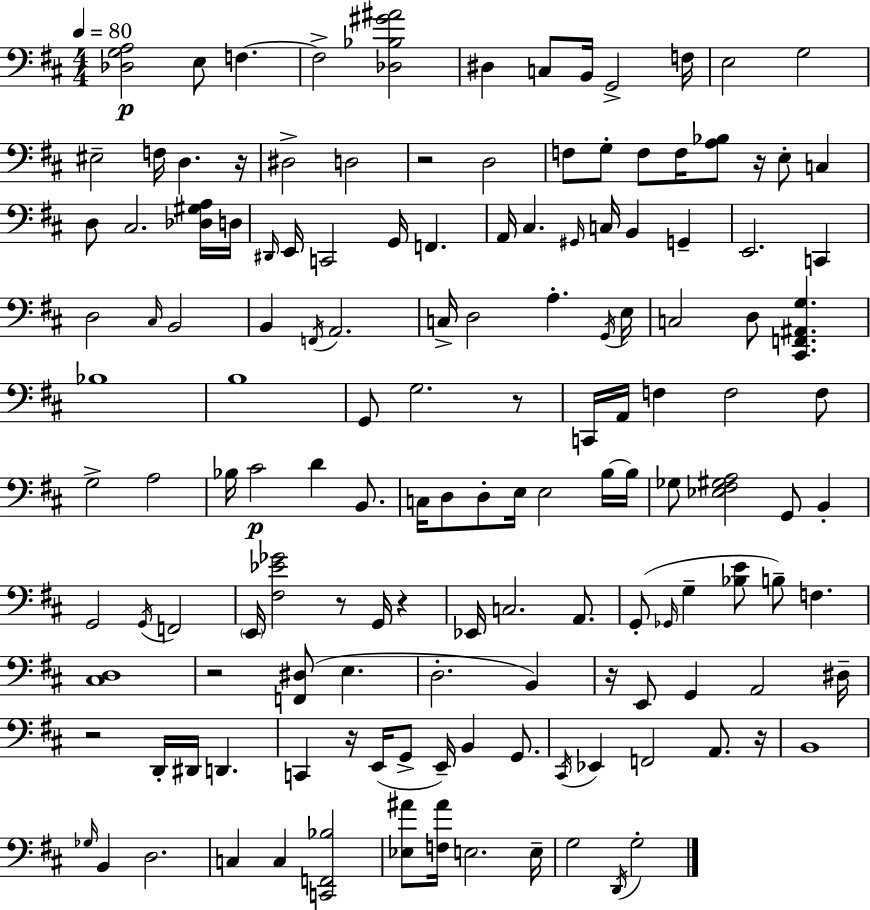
[Db3,G3,A3]/h E3/e F3/q. F3/h [Db3,Bb3,G#4,A#4]/h D#3/q C3/e B2/s G2/h F3/s E3/h G3/h E#3/h F3/s D3/q. R/s D#3/h D3/h R/h D3/h F3/e G3/e F3/e F3/s [A3,Bb3]/e R/s E3/e C3/q D3/e C#3/h. [Db3,G#3,A3]/s D3/s {D#2/s} E2/s C2/h G2/s F2/q. A2/s C#3/q. {G#2/s} C3/s B2/q G2/q E2/h. C2/q D3/h {C#3/s} B2/h B2/q {F2/s} A2/h. C3/s D3/h A3/q. {G2/s} E3/s C3/h D3/e [C#2,F2,A#2,G3]/q. Bb3/w B3/w G2/e G3/h. R/e C2/s A2/s F3/q F3/h F3/e G3/h A3/h Bb3/s C#4/h D4/q B2/e. C3/s D3/e D3/e E3/s E3/h B3/s B3/s Gb3/e [Eb3,F#3,G#3,A3]/h G2/e B2/q G2/h {G2/s} F2/h E2/s [F#3,Eb4,Gb4]/h R/e G2/s R/q Eb2/s C3/h. A2/e. G2/e {Gb2/s} G3/q [Bb3,E4]/e B3/e F3/q. [C#3,D3]/w R/h [F2,D#3]/e E3/q. D3/h. B2/q R/s E2/e G2/q A2/h D#3/s R/h D2/s D#2/s D2/q. C2/q R/s E2/s G2/e E2/s B2/q G2/e. {C#2/s} Eb2/q F2/h A2/e. R/s B2/w {Gb3/s} B2/q D3/h. C3/q C3/q [C2,F2,Bb3]/h [Eb3,A#4]/e [F3,A#4]/s E3/h. E3/s G3/h {D2/s} G3/h